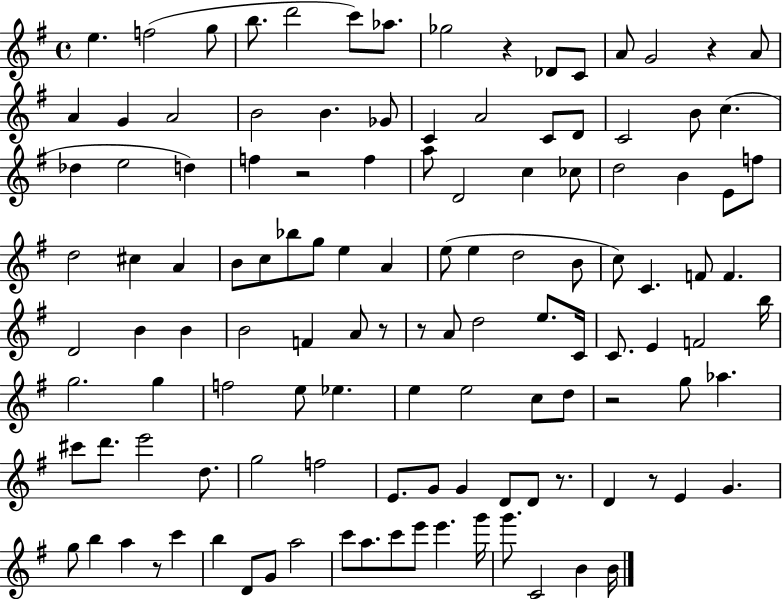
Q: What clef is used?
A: treble